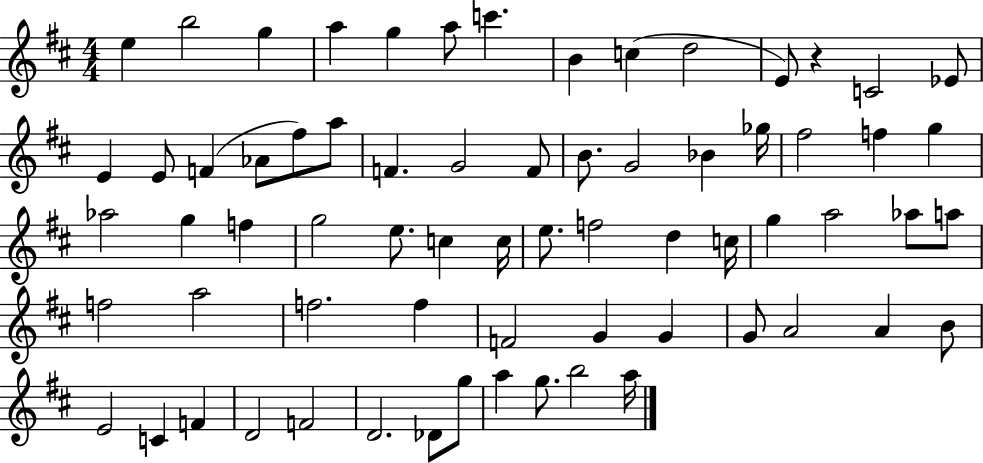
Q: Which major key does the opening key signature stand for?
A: D major